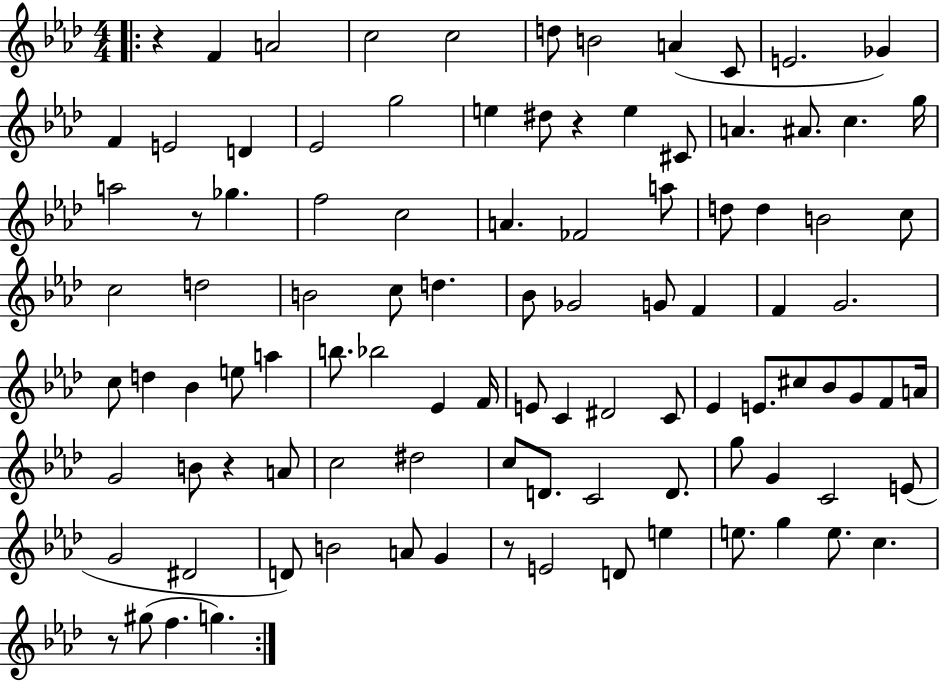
{
  \clef treble
  \numericTimeSignature
  \time 4/4
  \key aes \major
  \repeat volta 2 { \bar ".|:" r4 f'4 a'2 | c''2 c''2 | d''8 b'2 a'4( c'8 | e'2. ges'4) | \break f'4 e'2 d'4 | ees'2 g''2 | e''4 dis''8 r4 e''4 cis'8 | a'4. ais'8. c''4. g''16 | \break a''2 r8 ges''4. | f''2 c''2 | a'4. fes'2 a''8 | d''8 d''4 b'2 c''8 | \break c''2 d''2 | b'2 c''8 d''4. | bes'8 ges'2 g'8 f'4 | f'4 g'2. | \break c''8 d''4 bes'4 e''8 a''4 | b''8. bes''2 ees'4 f'16 | e'8 c'4 dis'2 c'8 | ees'4 e'8. cis''8 bes'8 g'8 f'8 a'16 | \break g'2 b'8 r4 a'8 | c''2 dis''2 | c''8 d'8. c'2 d'8. | g''8 g'4 c'2 e'8( | \break g'2 dis'2 | d'8) b'2 a'8 g'4 | r8 e'2 d'8 e''4 | e''8. g''4 e''8. c''4. | \break r8 gis''8( f''4. g''4.) | }
}